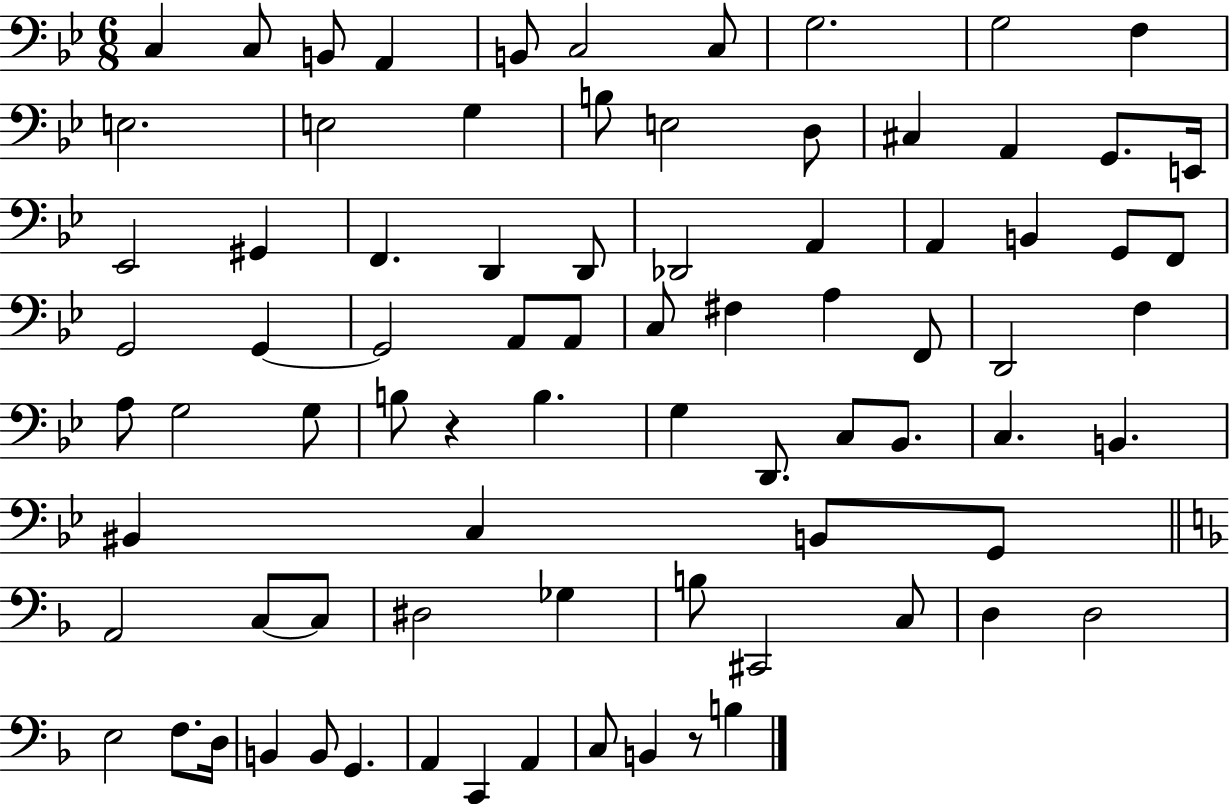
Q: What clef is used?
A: bass